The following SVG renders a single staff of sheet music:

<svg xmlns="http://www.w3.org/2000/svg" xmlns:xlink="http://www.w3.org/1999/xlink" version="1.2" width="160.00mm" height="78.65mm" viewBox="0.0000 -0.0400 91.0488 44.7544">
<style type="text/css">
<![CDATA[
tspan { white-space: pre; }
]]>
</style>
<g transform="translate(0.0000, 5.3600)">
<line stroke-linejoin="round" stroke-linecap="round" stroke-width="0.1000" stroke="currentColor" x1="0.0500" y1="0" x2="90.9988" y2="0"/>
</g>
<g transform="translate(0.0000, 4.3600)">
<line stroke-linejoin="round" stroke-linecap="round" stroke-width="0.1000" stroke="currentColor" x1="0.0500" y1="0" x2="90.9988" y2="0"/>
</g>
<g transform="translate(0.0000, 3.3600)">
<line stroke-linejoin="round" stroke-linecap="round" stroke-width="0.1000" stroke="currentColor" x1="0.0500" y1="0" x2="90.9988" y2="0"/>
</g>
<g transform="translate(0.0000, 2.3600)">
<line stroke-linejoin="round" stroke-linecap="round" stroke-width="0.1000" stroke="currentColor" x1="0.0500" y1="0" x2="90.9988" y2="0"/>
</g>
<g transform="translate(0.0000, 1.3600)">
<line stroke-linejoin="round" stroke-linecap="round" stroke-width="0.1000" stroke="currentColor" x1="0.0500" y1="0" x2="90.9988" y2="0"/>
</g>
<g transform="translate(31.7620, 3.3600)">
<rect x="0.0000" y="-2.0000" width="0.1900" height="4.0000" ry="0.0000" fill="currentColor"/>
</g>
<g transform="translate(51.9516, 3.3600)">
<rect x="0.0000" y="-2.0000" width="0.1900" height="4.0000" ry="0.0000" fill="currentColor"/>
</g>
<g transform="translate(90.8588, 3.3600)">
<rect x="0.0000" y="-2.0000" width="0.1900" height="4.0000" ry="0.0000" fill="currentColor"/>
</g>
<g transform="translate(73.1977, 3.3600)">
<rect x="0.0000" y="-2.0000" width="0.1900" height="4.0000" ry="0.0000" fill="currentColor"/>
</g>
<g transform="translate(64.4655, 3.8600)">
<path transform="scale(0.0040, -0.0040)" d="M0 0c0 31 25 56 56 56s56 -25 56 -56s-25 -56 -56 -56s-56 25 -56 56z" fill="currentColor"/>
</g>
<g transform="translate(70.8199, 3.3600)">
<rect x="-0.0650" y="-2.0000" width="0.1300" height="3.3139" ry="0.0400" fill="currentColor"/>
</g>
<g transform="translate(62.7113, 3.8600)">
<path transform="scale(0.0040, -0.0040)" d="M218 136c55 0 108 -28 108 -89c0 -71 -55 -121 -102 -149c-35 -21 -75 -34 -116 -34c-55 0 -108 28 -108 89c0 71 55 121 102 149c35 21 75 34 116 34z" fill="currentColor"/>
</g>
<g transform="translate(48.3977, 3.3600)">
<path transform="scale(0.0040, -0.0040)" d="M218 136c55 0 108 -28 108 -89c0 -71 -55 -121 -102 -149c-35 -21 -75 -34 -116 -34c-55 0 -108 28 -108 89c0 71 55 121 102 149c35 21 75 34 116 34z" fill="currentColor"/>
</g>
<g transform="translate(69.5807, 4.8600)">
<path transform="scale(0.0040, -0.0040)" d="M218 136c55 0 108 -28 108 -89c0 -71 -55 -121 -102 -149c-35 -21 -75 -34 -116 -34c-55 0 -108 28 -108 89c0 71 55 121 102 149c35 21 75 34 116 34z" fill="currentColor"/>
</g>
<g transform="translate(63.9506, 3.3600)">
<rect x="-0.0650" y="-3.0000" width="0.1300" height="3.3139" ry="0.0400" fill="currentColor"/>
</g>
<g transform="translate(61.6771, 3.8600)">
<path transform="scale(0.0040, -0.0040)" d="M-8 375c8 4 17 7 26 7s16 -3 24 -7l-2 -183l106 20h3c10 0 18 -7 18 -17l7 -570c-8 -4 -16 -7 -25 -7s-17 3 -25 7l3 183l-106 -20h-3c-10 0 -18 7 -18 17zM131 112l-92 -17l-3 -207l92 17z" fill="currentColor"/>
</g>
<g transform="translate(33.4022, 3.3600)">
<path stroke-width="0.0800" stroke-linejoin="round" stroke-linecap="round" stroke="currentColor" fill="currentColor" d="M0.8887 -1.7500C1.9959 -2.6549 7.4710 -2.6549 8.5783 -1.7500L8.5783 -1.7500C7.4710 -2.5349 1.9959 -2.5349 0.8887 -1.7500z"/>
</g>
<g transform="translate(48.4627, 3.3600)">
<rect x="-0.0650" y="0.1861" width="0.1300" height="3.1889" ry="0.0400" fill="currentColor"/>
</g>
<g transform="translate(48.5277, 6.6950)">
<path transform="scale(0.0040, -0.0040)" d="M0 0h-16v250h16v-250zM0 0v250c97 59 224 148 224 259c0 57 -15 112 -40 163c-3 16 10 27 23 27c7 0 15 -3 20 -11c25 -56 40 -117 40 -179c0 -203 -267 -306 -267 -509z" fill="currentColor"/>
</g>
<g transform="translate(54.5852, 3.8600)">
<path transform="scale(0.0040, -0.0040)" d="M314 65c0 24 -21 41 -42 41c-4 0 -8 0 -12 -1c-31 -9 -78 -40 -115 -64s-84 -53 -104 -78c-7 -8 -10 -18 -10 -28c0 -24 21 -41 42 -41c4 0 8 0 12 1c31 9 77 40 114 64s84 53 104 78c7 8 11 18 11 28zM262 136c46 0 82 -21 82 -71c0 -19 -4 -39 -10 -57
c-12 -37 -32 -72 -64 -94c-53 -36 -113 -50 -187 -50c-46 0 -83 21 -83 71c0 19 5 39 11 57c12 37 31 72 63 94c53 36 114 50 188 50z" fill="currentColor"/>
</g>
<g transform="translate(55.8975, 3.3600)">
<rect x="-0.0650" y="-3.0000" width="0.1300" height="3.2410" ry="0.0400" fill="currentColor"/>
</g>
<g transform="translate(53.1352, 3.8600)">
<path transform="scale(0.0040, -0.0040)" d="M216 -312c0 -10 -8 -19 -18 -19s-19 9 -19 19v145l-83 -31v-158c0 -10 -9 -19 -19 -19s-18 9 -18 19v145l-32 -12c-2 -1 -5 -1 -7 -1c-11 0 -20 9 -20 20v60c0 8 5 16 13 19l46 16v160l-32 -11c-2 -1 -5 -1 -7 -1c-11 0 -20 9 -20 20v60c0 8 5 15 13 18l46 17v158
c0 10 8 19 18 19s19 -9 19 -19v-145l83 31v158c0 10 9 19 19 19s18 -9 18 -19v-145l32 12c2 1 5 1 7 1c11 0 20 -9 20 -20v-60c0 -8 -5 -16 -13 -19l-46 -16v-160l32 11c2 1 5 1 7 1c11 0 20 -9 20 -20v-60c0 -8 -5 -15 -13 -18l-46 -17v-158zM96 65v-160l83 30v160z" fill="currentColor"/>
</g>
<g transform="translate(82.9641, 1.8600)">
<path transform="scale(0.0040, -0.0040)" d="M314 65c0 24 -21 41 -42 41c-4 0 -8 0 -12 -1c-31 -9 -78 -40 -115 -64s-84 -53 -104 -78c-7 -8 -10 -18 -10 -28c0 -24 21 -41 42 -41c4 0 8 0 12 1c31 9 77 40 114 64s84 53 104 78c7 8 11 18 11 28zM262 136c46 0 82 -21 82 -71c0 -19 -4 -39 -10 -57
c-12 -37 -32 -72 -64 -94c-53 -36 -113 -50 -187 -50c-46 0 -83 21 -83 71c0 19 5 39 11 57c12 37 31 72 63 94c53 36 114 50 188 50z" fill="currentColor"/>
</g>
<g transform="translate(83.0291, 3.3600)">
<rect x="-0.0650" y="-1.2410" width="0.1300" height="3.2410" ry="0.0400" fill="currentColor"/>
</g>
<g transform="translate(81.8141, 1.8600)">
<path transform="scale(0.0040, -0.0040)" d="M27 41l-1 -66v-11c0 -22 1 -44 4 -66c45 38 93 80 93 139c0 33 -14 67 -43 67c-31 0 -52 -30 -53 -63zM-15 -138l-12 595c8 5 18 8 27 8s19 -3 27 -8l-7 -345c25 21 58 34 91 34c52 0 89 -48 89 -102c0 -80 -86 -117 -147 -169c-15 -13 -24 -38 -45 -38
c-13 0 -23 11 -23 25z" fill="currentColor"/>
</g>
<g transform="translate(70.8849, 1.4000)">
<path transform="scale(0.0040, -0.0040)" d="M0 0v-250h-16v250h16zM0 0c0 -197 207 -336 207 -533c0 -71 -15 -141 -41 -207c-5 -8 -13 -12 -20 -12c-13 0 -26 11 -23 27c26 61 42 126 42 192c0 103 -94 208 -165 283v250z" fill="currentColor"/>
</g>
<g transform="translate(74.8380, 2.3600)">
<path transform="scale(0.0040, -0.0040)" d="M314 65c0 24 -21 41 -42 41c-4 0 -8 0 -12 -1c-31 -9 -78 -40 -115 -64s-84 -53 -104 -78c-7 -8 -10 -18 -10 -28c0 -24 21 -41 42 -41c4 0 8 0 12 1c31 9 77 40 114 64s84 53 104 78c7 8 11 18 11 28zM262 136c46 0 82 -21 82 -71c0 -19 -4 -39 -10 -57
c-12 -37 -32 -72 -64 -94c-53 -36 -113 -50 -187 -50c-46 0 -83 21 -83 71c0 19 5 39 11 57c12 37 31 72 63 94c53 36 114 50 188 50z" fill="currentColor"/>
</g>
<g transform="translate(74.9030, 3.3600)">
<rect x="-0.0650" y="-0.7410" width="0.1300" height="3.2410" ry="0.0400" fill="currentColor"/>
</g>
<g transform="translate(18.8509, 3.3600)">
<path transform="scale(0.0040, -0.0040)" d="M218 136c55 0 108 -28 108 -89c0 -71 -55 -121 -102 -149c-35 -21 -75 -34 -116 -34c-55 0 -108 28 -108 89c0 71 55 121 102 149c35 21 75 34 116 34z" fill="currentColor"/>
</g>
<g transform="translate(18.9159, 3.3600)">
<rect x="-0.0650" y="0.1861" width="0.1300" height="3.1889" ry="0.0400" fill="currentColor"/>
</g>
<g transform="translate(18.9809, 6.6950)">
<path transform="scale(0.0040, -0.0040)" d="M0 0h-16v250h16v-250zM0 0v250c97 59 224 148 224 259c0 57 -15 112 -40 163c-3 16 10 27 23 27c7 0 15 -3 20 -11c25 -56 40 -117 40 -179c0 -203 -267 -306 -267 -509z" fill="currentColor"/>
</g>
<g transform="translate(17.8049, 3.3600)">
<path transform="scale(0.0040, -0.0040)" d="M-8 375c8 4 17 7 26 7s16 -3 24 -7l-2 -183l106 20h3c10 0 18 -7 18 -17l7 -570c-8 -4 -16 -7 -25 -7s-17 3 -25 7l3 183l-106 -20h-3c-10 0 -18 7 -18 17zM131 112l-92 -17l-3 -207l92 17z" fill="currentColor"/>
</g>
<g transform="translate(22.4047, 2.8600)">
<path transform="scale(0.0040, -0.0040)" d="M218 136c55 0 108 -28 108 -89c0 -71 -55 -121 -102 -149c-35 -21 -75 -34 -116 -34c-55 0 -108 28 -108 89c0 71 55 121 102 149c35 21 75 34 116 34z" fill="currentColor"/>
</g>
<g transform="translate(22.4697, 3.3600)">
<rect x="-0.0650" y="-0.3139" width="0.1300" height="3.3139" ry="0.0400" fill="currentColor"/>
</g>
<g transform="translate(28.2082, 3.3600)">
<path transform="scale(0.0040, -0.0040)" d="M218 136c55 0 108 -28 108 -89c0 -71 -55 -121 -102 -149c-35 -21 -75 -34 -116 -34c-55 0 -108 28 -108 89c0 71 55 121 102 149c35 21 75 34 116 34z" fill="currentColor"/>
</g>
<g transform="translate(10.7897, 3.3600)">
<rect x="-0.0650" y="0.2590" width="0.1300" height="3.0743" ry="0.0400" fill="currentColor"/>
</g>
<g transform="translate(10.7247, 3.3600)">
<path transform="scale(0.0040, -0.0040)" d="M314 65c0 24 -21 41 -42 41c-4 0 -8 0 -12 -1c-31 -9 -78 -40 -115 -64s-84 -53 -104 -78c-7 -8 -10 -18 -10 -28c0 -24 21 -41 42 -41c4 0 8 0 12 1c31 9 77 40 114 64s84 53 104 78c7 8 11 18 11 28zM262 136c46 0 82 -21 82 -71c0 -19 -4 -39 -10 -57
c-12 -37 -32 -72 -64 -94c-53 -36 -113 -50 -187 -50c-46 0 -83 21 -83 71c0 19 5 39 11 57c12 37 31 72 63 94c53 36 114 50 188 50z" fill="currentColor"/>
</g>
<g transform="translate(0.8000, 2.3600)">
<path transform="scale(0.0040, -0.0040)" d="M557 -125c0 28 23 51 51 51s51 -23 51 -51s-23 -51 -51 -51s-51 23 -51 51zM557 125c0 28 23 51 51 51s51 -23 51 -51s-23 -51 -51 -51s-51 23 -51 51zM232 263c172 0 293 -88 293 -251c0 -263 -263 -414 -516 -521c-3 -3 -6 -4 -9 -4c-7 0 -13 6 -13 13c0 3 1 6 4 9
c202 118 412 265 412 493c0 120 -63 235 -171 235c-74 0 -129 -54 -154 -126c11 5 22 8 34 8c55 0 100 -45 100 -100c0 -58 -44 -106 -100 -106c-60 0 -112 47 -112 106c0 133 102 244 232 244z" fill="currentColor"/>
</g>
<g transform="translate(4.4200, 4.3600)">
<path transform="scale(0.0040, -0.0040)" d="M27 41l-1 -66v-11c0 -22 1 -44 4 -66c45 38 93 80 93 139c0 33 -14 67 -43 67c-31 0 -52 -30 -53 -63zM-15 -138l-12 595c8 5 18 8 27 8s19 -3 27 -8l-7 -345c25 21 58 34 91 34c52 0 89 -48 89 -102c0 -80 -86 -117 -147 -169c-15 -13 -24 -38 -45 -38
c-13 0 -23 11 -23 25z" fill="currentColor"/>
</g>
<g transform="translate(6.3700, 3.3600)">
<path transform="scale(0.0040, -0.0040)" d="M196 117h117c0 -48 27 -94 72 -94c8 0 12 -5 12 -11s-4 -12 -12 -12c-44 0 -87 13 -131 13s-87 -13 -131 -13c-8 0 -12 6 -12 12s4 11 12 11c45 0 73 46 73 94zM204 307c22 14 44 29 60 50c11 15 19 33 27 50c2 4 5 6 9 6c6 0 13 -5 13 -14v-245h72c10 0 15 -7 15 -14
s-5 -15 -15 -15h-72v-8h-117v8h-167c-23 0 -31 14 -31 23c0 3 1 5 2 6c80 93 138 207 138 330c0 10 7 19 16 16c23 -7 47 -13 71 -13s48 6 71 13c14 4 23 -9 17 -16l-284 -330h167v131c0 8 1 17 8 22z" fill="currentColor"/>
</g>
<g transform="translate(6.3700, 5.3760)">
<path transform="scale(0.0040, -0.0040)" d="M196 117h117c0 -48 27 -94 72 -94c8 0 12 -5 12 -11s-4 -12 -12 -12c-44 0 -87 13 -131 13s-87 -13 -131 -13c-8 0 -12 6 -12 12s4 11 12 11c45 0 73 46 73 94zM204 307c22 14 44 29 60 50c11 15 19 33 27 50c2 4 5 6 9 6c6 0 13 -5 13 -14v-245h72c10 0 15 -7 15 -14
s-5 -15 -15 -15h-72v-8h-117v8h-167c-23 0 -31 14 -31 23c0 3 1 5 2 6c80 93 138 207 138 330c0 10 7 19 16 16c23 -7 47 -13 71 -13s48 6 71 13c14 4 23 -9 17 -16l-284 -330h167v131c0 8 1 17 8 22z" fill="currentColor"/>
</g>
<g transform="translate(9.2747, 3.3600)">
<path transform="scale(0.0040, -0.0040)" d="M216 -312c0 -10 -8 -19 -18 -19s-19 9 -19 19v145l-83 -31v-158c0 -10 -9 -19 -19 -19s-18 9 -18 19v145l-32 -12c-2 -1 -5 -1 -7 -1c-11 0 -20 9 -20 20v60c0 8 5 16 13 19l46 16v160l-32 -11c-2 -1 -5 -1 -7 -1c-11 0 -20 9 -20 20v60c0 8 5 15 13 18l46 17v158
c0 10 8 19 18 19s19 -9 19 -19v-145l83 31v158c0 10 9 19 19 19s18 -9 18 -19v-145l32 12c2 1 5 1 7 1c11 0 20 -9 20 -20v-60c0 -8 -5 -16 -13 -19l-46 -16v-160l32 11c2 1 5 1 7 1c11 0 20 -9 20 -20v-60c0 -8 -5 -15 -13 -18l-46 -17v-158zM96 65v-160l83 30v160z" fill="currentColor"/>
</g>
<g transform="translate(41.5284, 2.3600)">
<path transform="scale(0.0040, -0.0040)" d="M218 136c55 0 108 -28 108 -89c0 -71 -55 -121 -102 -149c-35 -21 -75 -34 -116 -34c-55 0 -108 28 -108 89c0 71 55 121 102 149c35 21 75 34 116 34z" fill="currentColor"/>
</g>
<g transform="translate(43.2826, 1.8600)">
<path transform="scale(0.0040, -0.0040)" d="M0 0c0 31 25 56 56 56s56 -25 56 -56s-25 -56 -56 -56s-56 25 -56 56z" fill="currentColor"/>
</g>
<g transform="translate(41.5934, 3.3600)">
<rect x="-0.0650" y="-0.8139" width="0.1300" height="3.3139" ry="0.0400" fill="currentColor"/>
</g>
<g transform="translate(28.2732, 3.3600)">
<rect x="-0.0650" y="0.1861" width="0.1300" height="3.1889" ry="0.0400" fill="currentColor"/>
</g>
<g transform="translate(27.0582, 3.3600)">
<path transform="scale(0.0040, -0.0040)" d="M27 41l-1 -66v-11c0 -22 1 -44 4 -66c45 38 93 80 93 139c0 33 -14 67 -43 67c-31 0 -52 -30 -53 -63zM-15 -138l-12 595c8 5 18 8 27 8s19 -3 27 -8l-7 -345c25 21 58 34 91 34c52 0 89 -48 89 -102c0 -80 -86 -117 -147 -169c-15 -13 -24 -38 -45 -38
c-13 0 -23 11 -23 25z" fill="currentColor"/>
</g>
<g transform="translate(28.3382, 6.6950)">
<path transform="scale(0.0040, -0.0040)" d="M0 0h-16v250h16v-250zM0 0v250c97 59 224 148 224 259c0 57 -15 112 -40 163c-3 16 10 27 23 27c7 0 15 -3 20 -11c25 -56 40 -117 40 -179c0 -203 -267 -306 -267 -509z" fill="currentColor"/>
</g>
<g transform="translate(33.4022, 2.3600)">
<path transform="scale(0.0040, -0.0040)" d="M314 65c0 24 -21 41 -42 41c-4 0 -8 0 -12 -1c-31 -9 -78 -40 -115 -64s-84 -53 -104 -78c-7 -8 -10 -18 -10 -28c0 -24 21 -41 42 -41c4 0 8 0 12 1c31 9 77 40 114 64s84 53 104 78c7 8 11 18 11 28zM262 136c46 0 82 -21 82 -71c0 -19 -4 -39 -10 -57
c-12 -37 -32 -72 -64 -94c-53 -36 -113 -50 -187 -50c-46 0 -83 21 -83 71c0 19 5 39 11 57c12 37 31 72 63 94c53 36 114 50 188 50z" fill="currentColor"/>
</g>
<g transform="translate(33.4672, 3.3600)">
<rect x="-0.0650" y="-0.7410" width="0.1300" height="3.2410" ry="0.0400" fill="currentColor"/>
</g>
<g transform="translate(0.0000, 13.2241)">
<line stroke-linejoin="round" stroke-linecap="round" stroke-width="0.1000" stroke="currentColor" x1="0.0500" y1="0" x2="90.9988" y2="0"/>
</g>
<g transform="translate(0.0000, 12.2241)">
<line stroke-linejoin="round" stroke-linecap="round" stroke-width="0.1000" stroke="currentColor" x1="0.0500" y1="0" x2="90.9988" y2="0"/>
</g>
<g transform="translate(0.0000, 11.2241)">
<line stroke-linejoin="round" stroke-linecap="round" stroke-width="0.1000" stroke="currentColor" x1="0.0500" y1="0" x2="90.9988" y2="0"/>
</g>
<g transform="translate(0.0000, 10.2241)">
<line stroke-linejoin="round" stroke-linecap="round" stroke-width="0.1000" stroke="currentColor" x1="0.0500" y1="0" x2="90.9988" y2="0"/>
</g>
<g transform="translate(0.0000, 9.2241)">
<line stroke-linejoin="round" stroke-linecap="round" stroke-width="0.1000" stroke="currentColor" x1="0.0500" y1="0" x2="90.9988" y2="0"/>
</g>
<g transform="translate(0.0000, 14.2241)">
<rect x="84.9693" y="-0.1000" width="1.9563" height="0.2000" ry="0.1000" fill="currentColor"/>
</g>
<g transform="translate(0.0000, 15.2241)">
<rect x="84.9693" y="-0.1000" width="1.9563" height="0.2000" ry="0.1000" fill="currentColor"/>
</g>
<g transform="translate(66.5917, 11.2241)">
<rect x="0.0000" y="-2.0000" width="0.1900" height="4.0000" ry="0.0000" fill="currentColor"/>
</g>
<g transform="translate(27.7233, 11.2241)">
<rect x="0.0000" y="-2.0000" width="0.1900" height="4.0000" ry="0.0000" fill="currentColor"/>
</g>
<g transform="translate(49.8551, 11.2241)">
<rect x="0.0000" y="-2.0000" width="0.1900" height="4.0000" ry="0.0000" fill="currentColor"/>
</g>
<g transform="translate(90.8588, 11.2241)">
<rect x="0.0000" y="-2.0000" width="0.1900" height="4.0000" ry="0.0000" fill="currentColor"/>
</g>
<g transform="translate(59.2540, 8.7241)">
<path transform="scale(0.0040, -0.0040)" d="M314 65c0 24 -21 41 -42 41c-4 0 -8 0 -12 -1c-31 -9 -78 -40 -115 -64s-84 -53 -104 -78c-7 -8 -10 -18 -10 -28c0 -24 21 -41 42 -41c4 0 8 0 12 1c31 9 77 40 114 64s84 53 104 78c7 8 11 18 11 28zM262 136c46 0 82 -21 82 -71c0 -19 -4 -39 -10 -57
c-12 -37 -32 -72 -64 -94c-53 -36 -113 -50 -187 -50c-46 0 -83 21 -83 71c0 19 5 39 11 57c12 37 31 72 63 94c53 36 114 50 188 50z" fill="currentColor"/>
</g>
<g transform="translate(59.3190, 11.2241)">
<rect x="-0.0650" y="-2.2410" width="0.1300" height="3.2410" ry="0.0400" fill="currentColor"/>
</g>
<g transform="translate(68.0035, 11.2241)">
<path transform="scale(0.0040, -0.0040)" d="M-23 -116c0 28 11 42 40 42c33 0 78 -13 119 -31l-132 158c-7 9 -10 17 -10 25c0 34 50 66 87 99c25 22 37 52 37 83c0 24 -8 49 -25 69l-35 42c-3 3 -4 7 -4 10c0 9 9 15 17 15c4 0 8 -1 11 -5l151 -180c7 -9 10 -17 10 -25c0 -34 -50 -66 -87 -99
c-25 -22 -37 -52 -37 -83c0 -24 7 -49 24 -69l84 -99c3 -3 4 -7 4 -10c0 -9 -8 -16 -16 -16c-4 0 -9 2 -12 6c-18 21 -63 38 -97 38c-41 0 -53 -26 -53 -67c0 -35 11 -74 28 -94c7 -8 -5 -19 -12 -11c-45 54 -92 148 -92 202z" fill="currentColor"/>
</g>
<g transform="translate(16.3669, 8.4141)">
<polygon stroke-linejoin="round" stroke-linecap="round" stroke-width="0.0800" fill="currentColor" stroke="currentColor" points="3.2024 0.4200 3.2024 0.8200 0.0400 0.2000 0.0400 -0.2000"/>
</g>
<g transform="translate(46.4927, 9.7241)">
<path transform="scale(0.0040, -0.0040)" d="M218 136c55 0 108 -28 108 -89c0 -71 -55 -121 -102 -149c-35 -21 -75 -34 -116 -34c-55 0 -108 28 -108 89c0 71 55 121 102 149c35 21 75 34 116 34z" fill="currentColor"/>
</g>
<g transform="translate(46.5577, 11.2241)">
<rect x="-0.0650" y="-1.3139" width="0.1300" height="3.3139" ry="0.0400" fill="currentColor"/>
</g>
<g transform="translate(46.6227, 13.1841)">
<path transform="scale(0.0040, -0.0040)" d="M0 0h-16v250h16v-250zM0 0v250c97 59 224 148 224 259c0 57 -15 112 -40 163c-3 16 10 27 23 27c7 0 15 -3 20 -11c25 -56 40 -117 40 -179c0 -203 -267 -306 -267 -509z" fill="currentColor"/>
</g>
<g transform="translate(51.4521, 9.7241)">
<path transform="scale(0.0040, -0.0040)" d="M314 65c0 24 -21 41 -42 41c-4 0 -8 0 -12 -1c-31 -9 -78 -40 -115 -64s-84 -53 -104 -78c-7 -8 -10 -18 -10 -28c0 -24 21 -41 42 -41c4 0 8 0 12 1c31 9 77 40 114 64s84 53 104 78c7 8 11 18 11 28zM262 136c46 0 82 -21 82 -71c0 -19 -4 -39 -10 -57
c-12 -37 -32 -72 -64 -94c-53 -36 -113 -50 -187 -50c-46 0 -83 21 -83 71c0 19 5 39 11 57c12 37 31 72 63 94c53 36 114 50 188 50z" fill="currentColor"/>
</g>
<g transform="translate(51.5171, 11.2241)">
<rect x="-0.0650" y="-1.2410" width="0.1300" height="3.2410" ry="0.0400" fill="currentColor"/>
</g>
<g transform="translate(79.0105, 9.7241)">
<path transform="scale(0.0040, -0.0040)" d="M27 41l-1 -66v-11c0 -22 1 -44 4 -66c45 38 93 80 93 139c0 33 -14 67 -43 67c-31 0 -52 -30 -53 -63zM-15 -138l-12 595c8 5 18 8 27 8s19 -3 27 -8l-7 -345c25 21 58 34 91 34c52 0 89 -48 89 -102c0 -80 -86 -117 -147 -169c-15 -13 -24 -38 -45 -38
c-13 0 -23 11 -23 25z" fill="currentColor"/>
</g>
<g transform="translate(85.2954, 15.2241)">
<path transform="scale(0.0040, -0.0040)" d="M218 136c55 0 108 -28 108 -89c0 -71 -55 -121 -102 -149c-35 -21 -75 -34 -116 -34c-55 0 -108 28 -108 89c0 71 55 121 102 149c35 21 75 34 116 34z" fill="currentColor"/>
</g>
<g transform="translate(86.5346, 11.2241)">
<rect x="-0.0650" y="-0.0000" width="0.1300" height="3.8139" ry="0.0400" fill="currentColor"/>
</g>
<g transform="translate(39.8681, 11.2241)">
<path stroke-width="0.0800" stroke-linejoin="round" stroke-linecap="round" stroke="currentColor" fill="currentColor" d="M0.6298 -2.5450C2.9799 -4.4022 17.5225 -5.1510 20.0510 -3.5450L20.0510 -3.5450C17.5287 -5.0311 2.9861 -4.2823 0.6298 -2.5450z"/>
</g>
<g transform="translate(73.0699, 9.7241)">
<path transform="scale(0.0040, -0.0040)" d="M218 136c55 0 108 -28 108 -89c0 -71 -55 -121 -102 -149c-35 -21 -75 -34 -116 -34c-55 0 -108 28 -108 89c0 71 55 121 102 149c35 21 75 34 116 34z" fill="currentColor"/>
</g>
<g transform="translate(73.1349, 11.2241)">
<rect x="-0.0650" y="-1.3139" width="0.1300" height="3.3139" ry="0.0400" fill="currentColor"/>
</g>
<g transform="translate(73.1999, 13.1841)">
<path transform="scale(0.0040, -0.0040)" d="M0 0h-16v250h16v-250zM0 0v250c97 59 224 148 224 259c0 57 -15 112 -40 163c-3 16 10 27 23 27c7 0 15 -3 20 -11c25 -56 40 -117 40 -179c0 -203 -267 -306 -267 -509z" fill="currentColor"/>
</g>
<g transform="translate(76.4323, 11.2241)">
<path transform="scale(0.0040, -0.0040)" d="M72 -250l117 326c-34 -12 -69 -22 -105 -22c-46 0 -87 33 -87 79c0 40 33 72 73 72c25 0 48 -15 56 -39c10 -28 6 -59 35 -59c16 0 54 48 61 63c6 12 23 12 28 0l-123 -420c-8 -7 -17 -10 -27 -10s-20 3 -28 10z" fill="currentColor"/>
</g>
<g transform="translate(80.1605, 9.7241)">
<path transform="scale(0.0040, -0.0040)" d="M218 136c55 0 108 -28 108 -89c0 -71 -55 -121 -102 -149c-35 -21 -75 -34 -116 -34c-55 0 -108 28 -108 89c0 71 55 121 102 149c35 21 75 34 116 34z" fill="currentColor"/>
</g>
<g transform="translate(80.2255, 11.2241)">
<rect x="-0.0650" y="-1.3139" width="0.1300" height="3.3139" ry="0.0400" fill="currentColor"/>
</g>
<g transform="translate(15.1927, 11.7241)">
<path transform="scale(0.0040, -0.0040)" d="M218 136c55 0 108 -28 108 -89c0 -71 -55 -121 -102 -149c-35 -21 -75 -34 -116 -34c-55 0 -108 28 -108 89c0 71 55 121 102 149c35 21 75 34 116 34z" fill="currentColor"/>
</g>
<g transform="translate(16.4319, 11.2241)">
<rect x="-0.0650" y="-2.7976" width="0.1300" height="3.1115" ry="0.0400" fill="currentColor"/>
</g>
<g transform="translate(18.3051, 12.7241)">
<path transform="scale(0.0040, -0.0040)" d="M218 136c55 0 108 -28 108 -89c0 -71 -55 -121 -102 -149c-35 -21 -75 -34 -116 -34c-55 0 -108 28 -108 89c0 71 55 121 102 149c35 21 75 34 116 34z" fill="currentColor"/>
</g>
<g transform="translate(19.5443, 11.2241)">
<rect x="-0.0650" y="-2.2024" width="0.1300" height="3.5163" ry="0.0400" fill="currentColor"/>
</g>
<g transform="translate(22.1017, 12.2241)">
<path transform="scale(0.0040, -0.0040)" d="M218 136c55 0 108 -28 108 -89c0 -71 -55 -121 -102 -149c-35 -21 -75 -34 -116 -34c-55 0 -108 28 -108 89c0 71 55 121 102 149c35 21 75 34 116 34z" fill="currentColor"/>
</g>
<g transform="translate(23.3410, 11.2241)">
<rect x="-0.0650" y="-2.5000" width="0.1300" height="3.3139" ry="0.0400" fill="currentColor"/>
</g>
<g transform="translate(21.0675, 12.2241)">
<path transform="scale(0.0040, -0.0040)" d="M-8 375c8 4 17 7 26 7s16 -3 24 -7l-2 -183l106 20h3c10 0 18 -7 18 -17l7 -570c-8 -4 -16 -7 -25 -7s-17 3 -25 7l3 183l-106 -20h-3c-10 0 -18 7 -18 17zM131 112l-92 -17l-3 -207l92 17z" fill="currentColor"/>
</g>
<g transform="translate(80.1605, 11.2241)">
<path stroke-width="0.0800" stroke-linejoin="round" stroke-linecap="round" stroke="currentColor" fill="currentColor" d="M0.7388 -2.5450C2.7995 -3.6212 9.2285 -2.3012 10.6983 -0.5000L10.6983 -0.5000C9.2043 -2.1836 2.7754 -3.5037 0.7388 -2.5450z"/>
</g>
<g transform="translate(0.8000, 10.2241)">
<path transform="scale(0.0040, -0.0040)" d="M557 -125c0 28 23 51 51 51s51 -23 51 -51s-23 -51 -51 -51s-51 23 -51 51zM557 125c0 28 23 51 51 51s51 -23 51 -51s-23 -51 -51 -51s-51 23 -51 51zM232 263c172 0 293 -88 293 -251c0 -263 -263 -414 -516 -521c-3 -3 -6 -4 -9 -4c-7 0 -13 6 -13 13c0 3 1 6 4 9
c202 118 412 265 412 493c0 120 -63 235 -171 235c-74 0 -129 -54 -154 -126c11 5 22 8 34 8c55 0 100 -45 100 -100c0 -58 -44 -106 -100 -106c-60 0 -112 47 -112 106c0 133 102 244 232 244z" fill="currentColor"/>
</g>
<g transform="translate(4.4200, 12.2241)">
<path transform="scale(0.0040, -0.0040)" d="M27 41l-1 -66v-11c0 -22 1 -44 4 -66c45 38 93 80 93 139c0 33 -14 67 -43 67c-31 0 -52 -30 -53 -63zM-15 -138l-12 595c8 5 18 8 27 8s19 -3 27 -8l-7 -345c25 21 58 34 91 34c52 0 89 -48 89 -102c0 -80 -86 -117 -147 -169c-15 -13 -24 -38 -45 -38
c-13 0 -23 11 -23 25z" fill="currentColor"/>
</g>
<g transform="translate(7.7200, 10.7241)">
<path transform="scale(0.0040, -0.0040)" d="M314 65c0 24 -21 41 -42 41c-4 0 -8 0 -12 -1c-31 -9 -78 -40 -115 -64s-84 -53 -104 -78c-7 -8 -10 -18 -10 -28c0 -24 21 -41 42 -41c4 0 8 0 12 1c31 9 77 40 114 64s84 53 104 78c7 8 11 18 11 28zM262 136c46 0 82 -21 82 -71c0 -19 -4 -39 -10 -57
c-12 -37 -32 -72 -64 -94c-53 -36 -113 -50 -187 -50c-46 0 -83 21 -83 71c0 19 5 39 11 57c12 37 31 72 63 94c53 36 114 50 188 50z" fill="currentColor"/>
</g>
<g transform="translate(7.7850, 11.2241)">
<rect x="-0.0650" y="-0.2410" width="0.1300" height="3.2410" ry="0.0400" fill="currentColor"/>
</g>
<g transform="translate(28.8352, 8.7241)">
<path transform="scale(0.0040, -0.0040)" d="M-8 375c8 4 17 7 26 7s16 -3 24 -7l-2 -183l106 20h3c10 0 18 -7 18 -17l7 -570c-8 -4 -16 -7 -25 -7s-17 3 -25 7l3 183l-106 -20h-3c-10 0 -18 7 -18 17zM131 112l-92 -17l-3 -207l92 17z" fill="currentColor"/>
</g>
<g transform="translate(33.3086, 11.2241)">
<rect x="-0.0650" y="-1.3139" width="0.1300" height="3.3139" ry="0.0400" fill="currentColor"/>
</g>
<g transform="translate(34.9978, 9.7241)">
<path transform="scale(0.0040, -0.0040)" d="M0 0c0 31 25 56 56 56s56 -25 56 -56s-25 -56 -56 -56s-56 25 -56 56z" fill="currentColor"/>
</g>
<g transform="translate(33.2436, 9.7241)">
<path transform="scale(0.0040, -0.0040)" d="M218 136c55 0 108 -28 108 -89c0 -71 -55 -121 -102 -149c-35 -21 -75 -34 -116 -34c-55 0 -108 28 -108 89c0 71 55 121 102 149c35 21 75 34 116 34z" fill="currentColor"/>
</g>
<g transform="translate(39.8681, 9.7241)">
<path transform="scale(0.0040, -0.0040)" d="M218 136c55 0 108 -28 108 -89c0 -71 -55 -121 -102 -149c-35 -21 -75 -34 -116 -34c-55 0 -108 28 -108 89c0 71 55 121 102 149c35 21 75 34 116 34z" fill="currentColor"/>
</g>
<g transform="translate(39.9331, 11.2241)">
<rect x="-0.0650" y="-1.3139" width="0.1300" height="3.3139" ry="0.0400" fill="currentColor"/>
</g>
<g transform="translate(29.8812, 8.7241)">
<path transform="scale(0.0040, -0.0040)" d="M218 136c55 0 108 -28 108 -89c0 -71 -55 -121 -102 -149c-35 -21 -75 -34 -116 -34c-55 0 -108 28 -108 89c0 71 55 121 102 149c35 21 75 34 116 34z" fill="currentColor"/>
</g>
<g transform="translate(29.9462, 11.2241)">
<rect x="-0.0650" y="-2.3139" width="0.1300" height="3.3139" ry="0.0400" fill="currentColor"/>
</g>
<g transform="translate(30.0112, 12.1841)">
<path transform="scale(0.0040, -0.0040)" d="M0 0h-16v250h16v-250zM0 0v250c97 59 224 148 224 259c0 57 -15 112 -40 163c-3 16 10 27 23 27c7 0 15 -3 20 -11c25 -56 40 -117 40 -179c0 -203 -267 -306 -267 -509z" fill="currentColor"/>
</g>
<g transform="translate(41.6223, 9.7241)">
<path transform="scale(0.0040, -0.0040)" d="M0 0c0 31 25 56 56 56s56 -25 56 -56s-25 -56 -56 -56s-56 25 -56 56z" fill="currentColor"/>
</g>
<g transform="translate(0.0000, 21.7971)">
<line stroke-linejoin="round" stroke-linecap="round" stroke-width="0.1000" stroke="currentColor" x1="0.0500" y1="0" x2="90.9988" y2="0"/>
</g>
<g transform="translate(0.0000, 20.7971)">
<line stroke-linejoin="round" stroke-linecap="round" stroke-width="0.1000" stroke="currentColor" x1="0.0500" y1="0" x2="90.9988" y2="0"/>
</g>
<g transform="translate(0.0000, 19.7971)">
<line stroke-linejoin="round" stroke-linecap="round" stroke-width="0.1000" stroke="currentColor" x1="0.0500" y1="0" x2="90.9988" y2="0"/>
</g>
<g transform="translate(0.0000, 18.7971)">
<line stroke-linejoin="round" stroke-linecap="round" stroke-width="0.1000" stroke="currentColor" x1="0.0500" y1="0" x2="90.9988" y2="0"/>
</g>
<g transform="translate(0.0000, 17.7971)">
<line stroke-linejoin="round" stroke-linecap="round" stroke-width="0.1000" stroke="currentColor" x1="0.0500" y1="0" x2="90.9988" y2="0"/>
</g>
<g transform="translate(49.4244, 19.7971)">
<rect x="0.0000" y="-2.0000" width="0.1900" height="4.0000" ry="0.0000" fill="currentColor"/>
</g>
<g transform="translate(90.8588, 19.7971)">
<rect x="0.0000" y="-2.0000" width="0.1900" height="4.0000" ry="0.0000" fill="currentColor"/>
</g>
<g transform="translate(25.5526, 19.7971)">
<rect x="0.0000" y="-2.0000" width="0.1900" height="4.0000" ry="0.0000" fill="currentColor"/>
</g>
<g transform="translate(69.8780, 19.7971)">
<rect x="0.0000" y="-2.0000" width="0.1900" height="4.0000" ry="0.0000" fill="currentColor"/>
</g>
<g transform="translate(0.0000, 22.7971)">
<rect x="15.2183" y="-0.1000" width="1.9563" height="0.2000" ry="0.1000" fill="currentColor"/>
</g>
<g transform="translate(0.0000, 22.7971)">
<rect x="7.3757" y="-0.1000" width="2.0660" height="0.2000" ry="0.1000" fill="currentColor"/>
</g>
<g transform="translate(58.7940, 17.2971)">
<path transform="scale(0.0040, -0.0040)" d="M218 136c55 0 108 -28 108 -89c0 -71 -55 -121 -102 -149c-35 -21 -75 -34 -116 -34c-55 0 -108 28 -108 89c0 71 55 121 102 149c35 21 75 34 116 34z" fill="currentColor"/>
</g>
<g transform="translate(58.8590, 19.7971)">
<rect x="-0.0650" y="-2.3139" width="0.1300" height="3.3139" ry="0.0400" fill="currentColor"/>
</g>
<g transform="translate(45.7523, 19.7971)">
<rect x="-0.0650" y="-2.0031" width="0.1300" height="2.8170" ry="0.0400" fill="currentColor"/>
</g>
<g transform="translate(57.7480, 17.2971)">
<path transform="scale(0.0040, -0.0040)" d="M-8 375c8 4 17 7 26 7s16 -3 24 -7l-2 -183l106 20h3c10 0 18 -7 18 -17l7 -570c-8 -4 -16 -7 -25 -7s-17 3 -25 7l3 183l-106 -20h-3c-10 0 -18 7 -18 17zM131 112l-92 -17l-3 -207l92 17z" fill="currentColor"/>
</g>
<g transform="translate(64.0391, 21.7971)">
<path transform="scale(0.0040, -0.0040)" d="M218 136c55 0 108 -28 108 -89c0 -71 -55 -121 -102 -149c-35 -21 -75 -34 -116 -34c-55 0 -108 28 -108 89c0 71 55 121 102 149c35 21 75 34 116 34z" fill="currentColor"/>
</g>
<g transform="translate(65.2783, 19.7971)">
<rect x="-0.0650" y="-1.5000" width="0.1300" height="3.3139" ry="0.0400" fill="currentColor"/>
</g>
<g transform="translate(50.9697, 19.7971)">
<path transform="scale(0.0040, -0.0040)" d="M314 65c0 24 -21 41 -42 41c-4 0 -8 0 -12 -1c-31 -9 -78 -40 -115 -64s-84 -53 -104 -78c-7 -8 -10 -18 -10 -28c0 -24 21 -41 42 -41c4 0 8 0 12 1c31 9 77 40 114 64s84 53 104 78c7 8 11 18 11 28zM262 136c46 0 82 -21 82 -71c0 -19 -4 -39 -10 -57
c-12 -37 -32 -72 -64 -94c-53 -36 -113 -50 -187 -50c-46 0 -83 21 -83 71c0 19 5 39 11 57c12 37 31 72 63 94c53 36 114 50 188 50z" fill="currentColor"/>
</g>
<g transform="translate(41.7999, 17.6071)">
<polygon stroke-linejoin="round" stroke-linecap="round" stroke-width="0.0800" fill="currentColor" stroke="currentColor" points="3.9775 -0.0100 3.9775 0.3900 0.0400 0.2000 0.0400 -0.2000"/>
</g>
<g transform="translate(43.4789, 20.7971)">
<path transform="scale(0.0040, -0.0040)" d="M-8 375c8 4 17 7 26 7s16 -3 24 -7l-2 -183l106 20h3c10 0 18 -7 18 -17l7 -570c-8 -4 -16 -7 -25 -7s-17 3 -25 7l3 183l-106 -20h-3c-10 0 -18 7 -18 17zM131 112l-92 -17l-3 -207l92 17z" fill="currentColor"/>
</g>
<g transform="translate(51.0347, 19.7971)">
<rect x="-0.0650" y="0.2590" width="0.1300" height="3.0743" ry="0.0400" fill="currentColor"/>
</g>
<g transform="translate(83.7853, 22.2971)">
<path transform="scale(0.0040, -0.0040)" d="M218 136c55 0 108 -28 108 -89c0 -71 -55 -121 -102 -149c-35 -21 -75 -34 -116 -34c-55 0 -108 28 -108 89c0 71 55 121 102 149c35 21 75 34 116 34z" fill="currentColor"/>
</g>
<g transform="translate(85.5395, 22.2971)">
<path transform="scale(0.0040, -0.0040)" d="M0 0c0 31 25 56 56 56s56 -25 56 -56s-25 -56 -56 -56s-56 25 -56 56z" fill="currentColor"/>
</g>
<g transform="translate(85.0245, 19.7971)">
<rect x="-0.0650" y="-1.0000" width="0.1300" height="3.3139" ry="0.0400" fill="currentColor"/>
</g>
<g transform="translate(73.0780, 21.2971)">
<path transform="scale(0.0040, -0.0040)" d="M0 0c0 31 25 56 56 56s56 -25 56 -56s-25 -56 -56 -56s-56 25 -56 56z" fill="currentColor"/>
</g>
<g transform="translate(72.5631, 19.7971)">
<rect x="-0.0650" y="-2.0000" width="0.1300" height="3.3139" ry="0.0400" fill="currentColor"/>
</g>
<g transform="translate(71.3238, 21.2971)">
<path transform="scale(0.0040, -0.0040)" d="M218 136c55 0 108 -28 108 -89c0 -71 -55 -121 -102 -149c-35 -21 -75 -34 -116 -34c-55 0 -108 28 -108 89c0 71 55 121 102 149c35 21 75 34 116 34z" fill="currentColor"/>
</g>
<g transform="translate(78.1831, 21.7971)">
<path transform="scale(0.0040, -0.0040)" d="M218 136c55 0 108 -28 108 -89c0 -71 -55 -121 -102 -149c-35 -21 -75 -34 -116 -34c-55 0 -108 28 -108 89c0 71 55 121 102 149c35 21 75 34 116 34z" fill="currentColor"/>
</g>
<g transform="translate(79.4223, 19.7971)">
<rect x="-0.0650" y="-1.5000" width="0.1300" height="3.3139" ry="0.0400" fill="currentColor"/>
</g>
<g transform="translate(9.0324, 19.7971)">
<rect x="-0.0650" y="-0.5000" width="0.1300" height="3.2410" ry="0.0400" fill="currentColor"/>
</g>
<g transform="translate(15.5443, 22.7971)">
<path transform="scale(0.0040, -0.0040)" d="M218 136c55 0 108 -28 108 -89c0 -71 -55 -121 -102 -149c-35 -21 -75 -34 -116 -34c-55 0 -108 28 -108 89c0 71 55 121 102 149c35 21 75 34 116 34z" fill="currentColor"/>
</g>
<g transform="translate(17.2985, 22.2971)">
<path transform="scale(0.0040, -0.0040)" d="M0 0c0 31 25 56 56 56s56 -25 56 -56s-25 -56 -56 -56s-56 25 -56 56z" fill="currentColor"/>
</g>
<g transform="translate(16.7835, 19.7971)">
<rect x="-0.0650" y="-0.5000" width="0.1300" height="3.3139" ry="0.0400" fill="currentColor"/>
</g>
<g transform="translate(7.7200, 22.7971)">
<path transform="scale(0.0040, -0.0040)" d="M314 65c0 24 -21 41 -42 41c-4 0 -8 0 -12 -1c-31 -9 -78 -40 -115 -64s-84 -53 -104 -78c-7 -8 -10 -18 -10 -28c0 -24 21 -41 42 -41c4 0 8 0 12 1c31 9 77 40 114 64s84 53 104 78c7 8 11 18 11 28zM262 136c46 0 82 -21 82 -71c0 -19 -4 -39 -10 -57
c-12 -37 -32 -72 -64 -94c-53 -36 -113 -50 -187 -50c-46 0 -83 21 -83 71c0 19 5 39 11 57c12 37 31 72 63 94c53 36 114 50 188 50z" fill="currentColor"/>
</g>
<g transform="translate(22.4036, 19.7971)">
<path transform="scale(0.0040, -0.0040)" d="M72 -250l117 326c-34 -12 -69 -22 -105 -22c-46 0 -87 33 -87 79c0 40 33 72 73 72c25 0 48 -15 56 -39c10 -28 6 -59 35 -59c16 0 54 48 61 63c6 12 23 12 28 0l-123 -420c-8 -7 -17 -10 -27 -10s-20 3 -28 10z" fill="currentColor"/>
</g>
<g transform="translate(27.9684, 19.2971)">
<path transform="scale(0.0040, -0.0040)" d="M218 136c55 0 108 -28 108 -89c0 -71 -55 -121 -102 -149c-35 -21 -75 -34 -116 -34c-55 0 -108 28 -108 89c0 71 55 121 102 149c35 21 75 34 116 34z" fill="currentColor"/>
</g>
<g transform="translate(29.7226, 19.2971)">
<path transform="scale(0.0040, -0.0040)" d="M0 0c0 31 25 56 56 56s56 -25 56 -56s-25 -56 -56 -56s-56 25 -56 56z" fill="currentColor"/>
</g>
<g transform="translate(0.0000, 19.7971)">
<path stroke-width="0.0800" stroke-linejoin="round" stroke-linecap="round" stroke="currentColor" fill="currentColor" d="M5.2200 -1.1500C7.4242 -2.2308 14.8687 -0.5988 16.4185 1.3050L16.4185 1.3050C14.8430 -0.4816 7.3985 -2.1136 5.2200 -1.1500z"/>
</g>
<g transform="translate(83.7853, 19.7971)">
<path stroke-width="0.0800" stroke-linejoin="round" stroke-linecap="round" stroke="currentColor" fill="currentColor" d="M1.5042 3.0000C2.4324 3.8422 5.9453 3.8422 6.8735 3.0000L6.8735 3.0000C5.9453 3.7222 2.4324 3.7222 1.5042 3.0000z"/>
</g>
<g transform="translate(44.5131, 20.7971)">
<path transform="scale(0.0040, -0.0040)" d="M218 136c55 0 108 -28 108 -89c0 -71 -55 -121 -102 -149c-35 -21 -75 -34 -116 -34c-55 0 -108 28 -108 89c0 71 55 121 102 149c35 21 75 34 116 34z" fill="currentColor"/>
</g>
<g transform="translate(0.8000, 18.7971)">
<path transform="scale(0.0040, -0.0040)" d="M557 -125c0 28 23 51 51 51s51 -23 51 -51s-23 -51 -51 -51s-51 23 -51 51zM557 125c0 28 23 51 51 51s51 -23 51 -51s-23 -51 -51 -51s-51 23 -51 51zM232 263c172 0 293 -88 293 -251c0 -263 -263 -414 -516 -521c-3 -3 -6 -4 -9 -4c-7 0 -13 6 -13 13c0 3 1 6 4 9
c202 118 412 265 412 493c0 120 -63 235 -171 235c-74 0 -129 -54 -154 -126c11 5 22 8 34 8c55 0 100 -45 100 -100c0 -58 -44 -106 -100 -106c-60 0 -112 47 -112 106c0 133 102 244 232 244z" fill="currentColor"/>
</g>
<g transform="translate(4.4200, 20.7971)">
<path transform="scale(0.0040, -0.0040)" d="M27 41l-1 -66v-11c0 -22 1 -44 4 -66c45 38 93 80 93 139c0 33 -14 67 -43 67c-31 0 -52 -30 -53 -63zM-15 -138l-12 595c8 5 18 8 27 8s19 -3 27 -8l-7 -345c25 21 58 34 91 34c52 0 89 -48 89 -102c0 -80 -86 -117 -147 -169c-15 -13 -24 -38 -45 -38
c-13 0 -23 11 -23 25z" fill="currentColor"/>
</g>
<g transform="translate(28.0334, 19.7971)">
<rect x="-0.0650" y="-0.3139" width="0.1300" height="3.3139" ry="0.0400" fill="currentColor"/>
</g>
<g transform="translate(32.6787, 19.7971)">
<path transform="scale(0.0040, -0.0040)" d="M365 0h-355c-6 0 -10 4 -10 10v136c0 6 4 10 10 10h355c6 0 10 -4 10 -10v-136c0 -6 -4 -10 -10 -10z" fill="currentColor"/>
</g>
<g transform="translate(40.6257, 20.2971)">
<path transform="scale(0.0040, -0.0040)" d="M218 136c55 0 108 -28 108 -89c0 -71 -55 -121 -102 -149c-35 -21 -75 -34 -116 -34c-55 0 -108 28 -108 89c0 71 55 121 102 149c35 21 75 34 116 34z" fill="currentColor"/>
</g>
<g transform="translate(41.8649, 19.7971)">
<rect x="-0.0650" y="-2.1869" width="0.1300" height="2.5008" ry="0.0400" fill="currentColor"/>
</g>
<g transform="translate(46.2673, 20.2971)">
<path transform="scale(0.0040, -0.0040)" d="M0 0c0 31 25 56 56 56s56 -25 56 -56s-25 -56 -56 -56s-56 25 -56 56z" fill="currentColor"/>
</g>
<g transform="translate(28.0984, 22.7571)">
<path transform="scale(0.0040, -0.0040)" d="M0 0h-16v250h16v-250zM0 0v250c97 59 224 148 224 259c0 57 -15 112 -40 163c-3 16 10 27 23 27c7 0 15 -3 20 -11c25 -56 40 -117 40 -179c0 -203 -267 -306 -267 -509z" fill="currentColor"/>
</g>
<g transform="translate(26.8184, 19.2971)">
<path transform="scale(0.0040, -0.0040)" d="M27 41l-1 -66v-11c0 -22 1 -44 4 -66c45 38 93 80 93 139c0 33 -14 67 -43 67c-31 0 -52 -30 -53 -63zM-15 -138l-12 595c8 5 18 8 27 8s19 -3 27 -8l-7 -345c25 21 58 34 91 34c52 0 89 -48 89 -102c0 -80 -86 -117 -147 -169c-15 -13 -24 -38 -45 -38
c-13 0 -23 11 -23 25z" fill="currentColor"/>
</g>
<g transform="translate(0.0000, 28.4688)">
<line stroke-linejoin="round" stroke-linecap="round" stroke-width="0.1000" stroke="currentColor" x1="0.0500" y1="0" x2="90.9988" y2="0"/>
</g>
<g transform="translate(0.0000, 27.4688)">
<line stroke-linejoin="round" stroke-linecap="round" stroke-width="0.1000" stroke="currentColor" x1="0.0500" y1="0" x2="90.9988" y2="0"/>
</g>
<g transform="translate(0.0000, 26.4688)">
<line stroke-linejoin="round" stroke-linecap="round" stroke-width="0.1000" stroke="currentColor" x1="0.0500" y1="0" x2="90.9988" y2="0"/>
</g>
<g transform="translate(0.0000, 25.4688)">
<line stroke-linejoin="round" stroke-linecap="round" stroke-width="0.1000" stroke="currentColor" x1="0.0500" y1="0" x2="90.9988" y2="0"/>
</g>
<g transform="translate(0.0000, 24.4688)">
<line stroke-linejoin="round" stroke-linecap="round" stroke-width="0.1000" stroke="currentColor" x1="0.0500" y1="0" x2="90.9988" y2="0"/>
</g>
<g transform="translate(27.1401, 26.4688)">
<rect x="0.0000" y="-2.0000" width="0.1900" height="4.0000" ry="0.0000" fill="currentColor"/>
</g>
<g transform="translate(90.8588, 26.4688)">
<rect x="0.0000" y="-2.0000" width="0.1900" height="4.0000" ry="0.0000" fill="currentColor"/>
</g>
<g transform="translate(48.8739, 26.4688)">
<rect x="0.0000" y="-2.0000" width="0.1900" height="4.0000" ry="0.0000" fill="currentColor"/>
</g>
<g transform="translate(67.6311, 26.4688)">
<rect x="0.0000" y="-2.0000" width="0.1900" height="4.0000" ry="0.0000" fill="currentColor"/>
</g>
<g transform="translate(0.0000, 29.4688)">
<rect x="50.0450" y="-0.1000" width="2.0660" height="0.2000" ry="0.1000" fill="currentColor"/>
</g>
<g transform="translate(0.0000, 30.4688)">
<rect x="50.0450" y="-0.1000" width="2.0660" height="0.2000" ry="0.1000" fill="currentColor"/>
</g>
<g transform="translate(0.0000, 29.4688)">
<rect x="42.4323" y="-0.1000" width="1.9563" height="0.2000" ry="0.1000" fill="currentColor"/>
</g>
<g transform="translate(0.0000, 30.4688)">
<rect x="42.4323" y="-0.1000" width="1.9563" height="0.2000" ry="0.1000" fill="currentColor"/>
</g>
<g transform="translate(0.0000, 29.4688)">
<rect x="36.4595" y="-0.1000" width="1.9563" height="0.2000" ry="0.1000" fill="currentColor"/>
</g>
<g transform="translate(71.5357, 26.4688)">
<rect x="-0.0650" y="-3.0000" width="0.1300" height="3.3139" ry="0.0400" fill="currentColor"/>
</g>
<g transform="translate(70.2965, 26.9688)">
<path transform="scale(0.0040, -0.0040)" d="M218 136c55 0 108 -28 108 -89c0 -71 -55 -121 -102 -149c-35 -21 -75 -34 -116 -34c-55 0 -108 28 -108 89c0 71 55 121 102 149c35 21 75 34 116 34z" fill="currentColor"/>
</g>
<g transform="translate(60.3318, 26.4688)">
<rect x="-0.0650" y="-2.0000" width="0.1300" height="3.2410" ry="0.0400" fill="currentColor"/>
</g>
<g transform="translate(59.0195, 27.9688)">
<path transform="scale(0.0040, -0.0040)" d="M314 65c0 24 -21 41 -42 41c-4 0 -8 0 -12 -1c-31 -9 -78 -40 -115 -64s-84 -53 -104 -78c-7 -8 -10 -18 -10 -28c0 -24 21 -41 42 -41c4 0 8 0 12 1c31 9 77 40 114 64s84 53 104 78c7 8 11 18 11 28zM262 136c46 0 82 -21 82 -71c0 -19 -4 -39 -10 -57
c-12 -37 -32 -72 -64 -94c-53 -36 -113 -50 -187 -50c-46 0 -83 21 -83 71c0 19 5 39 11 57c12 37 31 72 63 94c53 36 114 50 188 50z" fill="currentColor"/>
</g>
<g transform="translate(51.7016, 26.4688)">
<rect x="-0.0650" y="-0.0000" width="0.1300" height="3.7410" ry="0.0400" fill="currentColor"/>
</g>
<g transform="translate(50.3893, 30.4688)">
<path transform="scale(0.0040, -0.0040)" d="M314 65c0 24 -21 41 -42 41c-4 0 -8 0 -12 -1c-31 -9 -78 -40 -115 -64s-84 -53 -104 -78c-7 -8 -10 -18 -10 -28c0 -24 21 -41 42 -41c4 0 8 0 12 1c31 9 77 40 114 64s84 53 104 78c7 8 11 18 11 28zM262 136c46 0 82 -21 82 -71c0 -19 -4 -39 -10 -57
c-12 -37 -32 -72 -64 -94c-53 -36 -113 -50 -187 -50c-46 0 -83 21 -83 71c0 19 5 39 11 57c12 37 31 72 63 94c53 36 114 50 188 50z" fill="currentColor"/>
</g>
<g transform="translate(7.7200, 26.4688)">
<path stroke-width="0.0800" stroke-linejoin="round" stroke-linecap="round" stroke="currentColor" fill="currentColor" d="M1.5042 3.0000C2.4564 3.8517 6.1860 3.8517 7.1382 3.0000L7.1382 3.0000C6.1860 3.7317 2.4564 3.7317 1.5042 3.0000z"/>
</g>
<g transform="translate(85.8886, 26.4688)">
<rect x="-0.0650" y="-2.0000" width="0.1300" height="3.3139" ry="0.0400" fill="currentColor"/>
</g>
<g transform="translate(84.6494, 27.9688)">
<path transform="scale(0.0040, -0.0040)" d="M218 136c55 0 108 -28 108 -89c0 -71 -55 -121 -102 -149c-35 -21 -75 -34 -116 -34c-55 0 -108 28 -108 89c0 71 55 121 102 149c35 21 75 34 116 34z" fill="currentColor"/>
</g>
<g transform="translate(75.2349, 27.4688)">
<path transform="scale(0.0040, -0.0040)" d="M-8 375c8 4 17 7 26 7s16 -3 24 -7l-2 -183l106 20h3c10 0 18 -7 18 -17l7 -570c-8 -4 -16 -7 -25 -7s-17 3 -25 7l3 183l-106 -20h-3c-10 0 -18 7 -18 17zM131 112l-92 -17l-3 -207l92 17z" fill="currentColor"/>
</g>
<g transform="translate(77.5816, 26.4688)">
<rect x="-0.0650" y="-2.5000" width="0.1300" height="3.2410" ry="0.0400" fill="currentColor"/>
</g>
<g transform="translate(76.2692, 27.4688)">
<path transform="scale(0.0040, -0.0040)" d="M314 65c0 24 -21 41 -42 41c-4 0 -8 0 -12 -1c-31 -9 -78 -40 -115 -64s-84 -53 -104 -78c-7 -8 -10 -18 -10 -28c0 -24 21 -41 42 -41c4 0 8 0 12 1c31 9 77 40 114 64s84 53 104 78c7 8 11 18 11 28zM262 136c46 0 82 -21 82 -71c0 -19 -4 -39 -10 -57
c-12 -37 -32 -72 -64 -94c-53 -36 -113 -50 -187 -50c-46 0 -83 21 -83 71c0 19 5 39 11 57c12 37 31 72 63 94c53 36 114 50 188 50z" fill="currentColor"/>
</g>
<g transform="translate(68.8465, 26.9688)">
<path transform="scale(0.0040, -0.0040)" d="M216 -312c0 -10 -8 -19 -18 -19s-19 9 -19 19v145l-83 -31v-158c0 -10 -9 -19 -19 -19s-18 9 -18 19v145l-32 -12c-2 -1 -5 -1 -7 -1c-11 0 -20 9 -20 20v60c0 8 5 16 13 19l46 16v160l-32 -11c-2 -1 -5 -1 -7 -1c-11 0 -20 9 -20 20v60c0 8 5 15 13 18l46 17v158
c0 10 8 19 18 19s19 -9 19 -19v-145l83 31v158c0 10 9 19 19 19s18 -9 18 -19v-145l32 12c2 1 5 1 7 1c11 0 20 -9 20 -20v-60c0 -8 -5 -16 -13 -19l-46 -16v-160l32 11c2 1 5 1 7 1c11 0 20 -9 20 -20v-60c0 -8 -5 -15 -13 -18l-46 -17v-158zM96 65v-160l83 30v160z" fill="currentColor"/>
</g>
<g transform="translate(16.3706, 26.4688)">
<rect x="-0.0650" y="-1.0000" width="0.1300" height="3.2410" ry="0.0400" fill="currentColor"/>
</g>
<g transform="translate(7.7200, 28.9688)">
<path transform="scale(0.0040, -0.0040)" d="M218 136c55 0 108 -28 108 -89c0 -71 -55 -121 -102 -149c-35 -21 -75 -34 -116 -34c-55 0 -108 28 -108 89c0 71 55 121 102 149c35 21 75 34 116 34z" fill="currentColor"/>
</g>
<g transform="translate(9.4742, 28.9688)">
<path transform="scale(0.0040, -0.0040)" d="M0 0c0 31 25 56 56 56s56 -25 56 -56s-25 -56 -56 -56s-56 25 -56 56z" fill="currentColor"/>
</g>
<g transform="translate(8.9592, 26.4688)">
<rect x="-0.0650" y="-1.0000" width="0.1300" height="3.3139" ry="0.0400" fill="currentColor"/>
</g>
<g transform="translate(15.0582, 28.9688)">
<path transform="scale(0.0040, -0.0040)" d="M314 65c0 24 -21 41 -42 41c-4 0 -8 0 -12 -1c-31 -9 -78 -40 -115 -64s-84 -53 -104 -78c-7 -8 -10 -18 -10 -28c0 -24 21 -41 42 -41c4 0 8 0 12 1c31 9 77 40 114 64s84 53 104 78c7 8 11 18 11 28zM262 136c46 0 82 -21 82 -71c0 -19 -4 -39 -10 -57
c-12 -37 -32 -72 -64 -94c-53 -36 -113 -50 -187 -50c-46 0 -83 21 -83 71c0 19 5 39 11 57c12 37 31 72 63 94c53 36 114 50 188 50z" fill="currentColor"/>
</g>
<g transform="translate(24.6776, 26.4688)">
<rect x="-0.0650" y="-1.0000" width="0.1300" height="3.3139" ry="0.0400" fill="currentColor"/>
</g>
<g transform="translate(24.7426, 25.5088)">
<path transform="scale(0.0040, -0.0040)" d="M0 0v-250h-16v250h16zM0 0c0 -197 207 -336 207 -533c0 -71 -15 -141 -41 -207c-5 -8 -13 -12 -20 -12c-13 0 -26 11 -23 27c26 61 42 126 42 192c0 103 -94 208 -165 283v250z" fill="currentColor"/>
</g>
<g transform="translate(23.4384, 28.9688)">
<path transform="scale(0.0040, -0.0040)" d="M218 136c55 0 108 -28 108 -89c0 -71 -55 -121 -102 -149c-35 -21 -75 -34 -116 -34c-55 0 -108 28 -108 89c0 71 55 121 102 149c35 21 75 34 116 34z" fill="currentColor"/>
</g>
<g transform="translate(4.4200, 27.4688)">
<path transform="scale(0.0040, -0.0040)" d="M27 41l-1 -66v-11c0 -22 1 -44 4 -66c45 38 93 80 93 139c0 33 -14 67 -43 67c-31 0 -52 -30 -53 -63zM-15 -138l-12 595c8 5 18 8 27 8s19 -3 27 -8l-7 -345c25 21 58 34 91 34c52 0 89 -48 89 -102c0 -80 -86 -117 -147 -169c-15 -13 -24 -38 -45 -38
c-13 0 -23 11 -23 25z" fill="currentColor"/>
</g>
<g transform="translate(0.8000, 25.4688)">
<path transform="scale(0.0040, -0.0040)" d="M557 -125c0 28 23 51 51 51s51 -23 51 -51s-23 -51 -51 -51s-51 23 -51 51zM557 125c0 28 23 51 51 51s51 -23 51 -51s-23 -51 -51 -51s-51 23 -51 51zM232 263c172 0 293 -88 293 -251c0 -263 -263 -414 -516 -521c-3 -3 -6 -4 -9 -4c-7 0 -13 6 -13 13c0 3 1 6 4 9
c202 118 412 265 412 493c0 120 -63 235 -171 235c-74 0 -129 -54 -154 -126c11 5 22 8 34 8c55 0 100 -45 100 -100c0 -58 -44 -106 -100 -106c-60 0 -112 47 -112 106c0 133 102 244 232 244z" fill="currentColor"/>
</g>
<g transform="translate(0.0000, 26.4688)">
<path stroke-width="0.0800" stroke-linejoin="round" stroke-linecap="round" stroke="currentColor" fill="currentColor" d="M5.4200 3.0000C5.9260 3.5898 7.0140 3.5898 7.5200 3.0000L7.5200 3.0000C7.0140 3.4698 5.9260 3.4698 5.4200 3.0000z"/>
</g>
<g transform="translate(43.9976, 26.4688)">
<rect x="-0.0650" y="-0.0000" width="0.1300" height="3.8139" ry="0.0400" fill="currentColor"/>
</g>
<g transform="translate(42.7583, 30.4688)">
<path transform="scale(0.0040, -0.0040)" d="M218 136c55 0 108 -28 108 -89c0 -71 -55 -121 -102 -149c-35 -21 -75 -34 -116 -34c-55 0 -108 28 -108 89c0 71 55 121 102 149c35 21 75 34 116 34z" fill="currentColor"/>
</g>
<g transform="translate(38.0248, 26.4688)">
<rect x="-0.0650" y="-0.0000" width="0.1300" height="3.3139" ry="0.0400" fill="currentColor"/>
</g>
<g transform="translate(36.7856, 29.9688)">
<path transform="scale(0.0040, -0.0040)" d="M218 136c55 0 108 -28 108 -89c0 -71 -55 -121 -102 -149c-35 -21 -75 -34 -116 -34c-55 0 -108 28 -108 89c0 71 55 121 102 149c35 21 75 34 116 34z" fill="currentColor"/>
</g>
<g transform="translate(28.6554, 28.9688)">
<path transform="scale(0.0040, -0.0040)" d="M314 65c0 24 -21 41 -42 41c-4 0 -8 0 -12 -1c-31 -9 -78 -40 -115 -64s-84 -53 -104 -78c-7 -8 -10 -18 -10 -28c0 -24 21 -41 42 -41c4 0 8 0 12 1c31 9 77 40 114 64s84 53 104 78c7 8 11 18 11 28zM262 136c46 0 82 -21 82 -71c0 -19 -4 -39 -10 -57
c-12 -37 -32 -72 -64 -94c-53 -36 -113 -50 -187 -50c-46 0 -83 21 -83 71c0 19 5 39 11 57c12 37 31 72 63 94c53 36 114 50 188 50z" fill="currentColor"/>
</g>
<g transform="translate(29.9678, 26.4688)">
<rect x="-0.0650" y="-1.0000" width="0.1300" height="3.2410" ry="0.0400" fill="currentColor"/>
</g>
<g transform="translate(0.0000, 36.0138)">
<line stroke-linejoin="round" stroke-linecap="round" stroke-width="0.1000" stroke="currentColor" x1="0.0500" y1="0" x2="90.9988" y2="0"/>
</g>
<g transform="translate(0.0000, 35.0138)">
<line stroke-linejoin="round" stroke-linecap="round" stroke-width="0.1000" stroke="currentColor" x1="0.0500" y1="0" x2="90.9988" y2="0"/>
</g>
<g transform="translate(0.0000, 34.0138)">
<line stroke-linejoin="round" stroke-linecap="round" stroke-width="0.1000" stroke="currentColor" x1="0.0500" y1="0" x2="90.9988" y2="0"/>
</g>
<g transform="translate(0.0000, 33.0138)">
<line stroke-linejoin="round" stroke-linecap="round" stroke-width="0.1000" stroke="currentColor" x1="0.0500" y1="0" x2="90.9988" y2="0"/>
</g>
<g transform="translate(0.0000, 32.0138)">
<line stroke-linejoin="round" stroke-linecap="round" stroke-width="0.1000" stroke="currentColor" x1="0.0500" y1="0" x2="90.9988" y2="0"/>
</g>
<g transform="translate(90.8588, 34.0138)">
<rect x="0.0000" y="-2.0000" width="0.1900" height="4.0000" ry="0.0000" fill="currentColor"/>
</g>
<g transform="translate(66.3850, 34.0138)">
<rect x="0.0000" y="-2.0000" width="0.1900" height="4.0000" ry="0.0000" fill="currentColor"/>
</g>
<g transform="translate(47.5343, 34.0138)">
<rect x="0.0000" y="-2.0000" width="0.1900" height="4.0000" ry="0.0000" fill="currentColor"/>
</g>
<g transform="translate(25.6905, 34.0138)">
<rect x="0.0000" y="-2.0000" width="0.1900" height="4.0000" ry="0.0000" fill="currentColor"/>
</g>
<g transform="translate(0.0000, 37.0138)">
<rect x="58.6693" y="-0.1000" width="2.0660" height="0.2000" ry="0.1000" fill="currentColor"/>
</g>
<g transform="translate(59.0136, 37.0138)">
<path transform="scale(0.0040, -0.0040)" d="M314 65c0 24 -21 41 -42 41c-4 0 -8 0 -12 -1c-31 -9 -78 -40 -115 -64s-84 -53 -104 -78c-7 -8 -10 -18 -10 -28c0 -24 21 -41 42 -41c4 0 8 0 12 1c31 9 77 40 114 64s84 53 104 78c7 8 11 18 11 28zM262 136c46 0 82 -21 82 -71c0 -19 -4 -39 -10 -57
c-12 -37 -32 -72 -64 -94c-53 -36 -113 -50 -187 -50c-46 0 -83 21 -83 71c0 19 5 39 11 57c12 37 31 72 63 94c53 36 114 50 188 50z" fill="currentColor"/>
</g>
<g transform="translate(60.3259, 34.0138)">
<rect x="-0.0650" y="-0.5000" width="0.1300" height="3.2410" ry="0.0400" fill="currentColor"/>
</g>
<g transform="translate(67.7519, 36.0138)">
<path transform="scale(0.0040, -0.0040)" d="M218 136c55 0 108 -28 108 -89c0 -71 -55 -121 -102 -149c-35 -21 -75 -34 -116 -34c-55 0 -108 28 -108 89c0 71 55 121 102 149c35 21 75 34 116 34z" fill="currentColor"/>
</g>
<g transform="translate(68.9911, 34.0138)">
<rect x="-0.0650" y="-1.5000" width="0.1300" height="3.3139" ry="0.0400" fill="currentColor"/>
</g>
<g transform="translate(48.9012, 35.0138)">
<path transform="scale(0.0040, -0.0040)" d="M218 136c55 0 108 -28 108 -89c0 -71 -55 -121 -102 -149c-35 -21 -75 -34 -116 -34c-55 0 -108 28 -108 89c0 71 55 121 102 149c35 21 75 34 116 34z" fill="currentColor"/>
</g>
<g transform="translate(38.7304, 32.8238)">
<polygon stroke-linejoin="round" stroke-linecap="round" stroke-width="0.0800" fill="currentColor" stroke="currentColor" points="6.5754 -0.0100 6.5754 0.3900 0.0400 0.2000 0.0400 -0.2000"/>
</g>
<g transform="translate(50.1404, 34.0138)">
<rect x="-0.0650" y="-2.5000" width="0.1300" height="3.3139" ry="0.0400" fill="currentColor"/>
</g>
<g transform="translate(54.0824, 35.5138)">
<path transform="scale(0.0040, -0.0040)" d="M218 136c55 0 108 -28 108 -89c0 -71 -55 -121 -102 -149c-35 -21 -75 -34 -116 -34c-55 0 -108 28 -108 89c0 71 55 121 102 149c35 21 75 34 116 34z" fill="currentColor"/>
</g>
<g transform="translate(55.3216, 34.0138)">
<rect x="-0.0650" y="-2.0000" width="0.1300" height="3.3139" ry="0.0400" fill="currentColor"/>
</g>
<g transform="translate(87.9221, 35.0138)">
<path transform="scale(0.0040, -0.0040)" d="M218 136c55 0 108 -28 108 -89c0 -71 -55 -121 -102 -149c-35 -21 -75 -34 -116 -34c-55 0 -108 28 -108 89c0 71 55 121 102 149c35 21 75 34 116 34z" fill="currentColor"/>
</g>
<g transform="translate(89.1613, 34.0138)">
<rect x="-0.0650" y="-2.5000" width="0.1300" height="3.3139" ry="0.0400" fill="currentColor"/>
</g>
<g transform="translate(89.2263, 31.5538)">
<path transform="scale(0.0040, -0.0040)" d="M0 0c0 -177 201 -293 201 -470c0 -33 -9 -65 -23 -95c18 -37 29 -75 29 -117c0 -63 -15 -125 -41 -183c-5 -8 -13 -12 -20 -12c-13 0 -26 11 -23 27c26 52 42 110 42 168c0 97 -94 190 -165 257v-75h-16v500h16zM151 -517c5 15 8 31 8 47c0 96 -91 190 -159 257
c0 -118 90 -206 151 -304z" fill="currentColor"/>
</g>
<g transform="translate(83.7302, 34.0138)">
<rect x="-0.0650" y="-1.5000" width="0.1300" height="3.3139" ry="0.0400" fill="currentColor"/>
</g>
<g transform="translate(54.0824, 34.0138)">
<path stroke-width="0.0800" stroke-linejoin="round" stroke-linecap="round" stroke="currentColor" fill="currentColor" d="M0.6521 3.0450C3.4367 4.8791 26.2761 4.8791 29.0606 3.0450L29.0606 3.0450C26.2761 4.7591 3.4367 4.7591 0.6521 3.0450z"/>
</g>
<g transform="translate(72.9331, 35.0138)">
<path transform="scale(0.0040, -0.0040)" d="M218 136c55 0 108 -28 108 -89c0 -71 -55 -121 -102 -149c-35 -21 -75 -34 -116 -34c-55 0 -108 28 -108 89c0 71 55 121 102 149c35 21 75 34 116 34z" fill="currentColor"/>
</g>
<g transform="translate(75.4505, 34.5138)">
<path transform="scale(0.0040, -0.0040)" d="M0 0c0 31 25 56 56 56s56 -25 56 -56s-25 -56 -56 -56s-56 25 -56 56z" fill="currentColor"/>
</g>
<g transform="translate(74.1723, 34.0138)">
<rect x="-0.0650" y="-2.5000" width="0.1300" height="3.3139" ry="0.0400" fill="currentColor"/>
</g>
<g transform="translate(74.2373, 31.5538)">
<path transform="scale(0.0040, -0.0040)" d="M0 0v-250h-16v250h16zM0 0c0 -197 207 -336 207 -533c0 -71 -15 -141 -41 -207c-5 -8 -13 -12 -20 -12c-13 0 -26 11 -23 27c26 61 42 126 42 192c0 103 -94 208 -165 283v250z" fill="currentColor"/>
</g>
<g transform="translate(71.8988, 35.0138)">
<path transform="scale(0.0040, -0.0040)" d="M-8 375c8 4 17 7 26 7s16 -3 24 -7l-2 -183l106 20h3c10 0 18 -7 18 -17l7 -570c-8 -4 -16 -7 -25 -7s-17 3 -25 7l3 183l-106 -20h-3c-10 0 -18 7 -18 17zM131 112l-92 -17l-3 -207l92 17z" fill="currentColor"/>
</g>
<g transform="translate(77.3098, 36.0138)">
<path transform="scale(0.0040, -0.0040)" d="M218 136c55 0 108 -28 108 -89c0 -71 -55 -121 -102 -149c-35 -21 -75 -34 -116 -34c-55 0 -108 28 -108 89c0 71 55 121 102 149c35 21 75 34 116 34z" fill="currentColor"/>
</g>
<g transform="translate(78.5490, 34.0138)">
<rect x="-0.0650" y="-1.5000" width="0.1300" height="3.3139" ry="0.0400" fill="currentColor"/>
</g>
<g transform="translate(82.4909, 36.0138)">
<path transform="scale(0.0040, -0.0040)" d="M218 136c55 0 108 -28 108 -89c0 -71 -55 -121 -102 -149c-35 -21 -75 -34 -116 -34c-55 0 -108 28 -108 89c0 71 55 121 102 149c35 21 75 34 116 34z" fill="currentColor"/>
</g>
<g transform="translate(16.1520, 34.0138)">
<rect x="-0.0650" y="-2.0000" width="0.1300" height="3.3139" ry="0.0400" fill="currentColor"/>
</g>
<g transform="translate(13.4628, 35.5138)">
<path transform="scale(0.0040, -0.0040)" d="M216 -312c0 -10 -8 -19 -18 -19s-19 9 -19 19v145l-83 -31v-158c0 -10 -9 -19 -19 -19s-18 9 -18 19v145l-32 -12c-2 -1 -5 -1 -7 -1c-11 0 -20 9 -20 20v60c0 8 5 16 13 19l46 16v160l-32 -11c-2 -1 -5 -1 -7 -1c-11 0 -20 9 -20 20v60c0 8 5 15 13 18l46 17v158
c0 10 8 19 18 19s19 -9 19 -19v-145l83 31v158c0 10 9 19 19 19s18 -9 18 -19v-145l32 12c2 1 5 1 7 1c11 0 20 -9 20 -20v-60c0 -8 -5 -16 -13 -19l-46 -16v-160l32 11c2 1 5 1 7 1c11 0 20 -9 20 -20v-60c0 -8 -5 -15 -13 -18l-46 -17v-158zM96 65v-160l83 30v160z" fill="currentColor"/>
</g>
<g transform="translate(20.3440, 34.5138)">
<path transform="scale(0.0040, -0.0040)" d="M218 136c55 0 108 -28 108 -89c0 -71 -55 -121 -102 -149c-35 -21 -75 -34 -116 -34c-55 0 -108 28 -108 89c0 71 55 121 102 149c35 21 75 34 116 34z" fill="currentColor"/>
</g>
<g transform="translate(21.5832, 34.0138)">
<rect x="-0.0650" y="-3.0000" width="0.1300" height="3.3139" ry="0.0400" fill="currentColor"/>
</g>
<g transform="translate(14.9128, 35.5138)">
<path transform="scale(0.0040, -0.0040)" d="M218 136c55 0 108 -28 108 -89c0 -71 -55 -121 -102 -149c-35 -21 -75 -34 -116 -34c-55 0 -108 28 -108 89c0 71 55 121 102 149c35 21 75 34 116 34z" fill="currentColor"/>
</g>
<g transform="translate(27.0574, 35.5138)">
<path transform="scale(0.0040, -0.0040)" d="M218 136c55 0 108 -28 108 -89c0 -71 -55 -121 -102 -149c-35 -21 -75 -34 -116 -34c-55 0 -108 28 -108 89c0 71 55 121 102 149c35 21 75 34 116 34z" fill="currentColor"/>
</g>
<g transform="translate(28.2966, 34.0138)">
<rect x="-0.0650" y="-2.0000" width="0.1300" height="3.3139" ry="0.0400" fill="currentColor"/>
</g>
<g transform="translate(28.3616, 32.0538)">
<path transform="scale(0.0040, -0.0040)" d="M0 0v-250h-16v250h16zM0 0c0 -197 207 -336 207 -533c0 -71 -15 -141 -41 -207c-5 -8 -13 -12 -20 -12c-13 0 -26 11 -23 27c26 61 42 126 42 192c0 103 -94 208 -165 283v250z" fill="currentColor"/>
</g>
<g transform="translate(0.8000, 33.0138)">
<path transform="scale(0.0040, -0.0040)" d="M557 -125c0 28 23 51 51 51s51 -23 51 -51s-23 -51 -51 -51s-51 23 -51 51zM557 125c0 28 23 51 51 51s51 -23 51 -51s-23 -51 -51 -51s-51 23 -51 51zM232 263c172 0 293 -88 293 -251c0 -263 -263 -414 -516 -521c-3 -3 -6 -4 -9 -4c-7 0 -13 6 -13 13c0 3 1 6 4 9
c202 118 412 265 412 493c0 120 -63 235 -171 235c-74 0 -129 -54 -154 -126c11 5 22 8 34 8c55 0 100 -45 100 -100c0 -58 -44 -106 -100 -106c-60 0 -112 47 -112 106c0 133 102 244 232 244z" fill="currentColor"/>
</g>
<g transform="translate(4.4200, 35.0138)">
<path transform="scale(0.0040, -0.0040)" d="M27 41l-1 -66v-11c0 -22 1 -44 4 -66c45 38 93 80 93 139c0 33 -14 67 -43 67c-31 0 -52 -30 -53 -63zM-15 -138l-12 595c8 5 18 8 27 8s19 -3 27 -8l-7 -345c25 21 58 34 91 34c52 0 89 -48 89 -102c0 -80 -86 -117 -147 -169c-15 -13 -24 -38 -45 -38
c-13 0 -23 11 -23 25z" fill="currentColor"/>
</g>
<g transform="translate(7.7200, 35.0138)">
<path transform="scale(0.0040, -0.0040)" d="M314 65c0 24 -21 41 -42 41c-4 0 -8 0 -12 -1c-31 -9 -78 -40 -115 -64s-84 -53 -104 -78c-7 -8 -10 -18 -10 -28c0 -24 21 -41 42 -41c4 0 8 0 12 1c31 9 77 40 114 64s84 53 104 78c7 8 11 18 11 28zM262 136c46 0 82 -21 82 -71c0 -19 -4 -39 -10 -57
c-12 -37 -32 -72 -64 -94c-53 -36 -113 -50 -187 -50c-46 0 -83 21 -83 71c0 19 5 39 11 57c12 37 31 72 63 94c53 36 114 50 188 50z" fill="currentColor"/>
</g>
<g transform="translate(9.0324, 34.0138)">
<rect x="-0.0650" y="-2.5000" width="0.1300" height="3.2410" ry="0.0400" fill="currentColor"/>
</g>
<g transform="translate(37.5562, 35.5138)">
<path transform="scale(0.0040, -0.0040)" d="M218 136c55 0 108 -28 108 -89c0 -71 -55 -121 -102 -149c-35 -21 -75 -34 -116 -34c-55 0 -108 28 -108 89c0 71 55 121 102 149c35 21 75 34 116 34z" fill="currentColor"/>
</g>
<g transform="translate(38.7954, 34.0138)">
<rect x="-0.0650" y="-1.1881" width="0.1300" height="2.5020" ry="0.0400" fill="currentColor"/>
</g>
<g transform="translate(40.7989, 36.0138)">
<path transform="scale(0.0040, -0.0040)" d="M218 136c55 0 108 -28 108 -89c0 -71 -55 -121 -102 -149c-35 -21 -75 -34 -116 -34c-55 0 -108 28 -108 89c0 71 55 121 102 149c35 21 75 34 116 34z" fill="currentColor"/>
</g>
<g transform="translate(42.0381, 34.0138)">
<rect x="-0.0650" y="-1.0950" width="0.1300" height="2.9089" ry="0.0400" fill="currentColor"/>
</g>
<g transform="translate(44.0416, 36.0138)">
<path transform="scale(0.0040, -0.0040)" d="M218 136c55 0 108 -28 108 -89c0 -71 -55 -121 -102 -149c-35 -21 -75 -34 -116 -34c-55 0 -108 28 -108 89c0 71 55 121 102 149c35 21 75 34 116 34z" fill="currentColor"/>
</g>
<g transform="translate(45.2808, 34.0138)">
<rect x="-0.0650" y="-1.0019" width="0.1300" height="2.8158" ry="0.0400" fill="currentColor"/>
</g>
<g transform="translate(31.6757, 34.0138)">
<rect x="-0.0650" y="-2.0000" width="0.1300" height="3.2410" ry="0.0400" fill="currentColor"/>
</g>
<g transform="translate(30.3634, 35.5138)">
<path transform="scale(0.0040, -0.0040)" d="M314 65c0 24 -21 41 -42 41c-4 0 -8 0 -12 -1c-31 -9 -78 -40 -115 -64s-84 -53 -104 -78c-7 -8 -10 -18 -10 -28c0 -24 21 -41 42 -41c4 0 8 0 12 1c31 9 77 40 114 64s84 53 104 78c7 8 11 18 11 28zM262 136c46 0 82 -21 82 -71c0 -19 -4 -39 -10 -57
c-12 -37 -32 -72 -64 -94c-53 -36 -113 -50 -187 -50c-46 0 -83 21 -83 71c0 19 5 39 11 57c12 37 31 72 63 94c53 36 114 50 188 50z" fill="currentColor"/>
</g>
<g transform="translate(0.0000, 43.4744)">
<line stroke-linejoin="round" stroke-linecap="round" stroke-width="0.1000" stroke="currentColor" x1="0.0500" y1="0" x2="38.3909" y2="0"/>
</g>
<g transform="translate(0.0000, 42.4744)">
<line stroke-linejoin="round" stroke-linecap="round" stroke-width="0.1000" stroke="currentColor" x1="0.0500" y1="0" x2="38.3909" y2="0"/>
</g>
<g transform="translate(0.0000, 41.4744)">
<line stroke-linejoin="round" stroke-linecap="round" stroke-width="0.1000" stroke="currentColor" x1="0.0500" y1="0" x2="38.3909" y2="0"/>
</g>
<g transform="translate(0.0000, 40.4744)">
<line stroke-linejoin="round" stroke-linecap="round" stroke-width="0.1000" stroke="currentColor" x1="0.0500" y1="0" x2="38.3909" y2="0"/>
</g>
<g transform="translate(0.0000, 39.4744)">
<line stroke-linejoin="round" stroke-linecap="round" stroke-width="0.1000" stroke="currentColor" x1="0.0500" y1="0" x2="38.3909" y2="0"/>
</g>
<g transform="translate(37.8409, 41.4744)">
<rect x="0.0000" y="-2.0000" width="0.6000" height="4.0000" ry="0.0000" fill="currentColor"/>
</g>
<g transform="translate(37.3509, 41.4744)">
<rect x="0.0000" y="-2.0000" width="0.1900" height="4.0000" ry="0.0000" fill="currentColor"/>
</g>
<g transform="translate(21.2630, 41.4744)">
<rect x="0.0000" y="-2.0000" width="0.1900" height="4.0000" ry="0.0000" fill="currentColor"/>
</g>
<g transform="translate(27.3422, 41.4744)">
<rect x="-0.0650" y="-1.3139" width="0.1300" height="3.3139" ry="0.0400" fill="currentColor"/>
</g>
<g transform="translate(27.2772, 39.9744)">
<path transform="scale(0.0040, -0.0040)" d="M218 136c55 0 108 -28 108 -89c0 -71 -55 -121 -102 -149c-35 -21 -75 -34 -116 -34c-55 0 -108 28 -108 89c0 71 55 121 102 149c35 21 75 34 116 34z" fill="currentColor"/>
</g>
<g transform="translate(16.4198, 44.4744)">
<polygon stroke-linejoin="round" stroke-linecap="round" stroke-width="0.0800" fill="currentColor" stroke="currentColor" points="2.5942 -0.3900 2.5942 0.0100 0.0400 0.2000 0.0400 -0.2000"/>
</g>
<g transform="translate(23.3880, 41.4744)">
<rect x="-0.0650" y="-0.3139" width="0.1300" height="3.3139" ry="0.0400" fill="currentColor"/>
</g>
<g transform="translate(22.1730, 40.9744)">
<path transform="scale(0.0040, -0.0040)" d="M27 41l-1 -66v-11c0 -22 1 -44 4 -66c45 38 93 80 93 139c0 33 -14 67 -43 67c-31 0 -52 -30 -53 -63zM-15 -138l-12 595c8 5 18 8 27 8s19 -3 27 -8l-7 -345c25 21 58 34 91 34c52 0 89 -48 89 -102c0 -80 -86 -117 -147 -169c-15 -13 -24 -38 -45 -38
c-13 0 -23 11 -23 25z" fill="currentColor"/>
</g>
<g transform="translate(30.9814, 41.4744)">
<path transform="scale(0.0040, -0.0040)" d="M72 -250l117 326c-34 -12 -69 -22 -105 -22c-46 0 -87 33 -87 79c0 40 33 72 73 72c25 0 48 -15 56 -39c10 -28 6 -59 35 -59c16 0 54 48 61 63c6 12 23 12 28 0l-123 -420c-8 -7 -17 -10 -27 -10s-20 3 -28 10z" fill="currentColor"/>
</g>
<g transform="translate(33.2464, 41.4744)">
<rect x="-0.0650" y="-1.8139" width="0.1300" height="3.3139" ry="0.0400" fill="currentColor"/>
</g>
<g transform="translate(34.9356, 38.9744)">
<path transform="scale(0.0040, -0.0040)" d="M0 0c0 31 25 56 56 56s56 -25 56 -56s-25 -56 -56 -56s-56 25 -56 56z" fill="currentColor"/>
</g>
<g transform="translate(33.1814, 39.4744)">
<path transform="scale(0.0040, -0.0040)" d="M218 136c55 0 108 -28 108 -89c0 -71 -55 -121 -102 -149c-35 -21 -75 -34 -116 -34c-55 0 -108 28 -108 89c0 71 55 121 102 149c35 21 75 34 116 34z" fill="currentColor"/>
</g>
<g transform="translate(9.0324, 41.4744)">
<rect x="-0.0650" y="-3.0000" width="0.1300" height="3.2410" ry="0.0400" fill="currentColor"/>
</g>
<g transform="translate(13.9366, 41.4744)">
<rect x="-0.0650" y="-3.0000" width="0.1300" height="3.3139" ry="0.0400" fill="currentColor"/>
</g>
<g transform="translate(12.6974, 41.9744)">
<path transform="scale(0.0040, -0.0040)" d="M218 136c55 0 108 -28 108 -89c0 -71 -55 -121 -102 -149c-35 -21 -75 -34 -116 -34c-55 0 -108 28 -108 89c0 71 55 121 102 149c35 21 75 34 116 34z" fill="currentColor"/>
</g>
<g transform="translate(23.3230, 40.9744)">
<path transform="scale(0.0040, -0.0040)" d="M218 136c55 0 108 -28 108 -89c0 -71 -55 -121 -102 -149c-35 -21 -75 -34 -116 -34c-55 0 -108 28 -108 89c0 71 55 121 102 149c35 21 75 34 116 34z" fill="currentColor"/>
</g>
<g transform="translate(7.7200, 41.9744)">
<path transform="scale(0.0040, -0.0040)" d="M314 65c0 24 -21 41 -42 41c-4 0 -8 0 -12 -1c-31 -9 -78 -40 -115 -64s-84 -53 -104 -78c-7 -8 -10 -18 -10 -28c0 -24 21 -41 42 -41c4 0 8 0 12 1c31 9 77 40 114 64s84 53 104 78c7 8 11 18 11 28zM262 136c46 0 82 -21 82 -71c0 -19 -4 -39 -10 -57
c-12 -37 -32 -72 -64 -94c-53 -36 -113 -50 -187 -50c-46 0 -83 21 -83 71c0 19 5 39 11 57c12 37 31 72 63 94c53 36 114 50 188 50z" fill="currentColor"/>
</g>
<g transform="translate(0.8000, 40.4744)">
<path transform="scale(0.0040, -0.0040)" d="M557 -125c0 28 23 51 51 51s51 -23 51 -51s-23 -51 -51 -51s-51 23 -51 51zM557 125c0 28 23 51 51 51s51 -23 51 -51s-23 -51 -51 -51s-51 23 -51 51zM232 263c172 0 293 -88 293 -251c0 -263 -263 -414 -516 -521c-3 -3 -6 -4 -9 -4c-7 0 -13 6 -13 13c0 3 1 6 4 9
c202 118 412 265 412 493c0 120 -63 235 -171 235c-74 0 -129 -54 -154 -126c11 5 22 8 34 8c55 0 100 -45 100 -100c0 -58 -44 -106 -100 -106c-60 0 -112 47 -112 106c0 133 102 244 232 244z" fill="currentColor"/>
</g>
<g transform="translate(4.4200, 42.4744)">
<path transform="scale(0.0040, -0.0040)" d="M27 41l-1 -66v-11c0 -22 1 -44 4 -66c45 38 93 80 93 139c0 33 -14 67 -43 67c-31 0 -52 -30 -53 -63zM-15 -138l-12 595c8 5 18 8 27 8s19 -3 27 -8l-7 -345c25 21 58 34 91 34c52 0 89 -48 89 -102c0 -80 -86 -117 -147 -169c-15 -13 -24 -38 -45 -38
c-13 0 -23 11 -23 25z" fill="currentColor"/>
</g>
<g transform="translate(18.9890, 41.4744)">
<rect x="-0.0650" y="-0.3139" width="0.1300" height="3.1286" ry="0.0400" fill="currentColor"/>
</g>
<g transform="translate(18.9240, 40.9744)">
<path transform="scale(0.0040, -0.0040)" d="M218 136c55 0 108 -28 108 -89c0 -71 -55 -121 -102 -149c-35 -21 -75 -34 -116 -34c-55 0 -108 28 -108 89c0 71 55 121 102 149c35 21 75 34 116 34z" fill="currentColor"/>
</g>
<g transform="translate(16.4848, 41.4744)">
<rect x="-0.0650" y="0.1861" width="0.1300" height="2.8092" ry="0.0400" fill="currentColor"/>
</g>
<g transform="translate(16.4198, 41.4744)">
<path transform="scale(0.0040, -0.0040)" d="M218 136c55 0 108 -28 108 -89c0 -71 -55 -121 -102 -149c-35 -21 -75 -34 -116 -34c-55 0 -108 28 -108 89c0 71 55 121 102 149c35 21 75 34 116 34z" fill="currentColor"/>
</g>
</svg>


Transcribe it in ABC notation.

X:1
T:
M:4/4
L:1/8
K:F clef=bass
^D,4 =D, E,2 _D, | F,4- F,3 D, | ^C,4 =C,3 A,, | F,4 _G,4 |
E,4 C, A,, =B,,2 | =B, G,3 (G,3 G, | G,4 B,4) | z2 G, z (_G,2 C,,2 |
E,,4 E,,3) z | _E,3/2 z4 C, =B,,3/2 | D,4 =B,2 G,,2 | A,,3 G,,2 F,,3- |
F,,3- F,,4 F,, | F,,4 D,,2 C,,2 | C,,4 A,,4 | ^C,2 =B,,4 A,,2 |
B,,4 ^A,,2 C,2 | A,, A,,4 A,, G,, G,, | B,,2 (A,,2 E,,4 | G,,2 =B,,3/2 G,,2 G,,2) =B,,/2 |
C,4 C,2 D, E, | _E,2 G,2 z A,3 |]